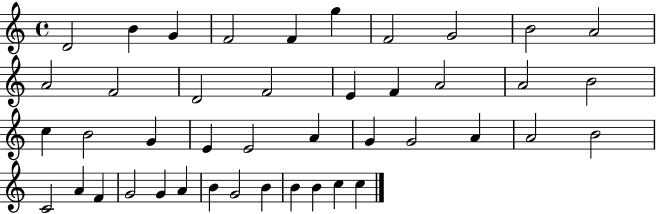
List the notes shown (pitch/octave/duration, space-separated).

D4/h B4/q G4/q F4/h F4/q G5/q F4/h G4/h B4/h A4/h A4/h F4/h D4/h F4/h E4/q F4/q A4/h A4/h B4/h C5/q B4/h G4/q E4/q E4/h A4/q G4/q G4/h A4/q A4/h B4/h C4/h A4/q F4/q G4/h G4/q A4/q B4/q G4/h B4/q B4/q B4/q C5/q C5/q